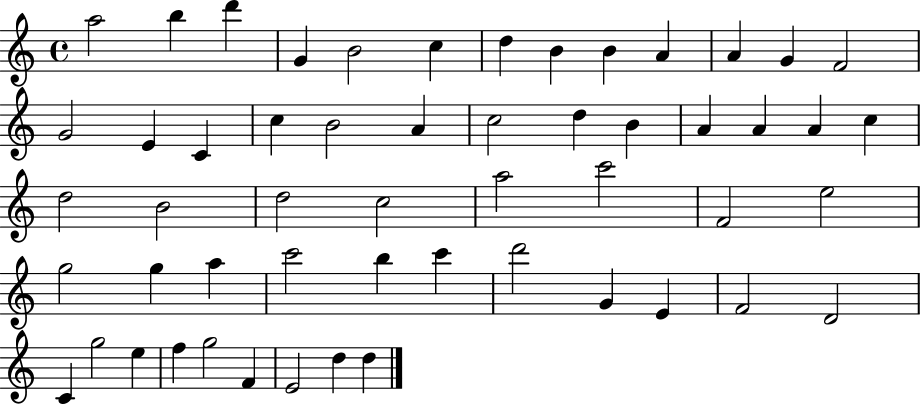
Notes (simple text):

A5/h B5/q D6/q G4/q B4/h C5/q D5/q B4/q B4/q A4/q A4/q G4/q F4/h G4/h E4/q C4/q C5/q B4/h A4/q C5/h D5/q B4/q A4/q A4/q A4/q C5/q D5/h B4/h D5/h C5/h A5/h C6/h F4/h E5/h G5/h G5/q A5/q C6/h B5/q C6/q D6/h G4/q E4/q F4/h D4/h C4/q G5/h E5/q F5/q G5/h F4/q E4/h D5/q D5/q